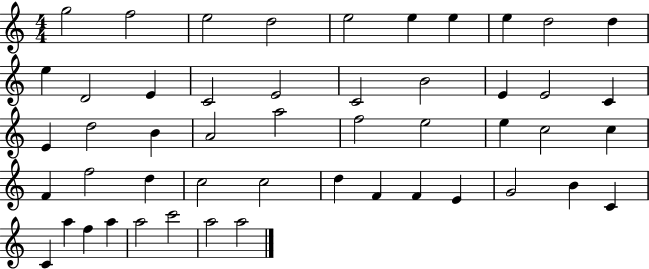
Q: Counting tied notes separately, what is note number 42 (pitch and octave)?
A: C4